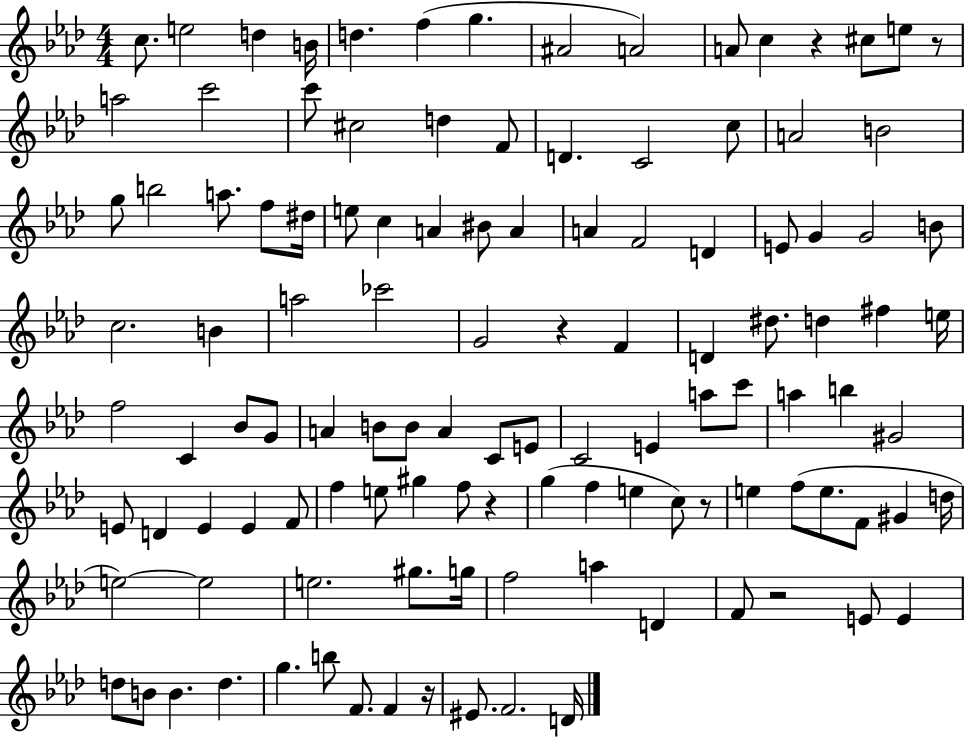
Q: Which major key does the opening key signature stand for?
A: Ab major